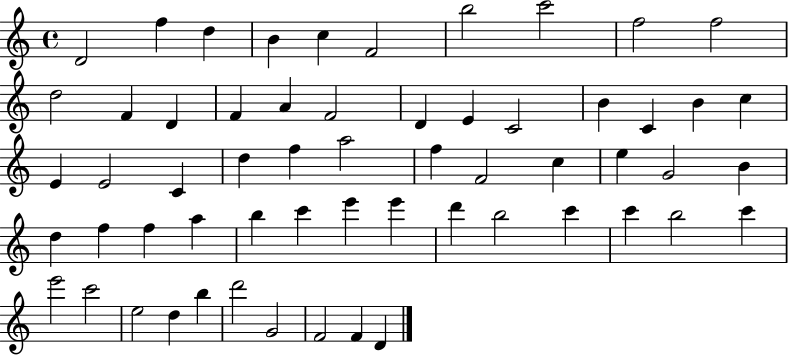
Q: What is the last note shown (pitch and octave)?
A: D4